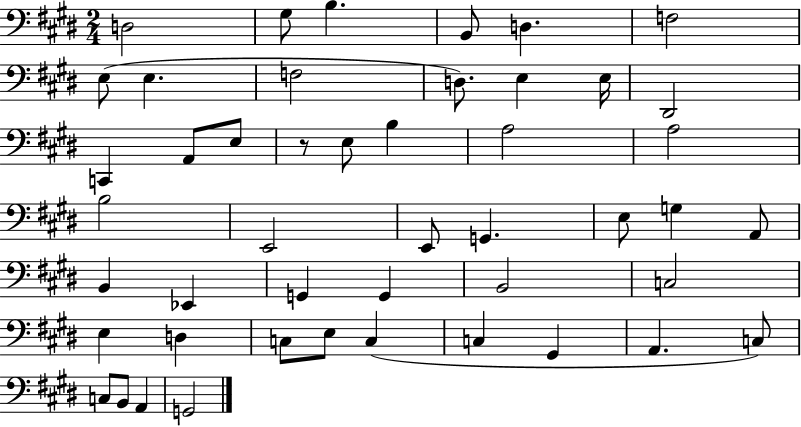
X:1
T:
M:2/4
L:1/8
K:E clef=bass
=D,4 | G, B,3 | B,, =D,3 | =F,4 |
(E, E,3 | =F,4 | =D,3/2) E,2 E,/2 | D,,4 |
=C,,2 A,, E, | z E, B,2 | A,4 | A,4 |
B,4 | E,,4 | E,, =G,,3 | E, =G,2 A,, |
B,,2 _E,,2 | =G,,2 =G,,2 | B,,4 | =C,4 |
E,2 =D,2 | =C, E, (=C,2 | =C,2 G,,2 | A,,3 =C,) |
=C, B,, A,,2 | =G,,4 |]